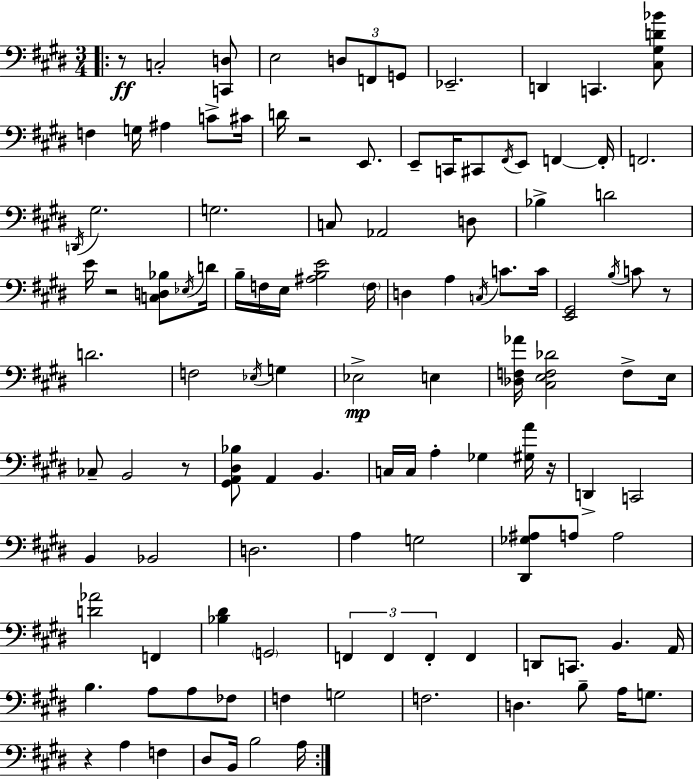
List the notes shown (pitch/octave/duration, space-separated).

R/e C3/h [C2,D3]/e E3/h 3(D3/e F2/e G2/e) Eb2/h. D2/q C2/q. [C#3,G#3,D4,Bb4]/e F3/q G3/s A#3/q C4/e C#4/s D4/s R/h E2/e. E2/e C2/s C#2/e {F#2/s} E2/e F2/q F2/s F2/h. {D2/s} G#3/h. G3/h. C3/e Ab2/h D3/e Bb3/q D4/h E4/s R/h [C3,D3,Bb3]/e {Eb3/s} D4/s B3/s F3/s E3/s [A#3,B3,E4]/h F3/s D3/q A3/q {C3/s} C4/e. C4/s [E2,G#2]/h {B3/s} C4/e R/e D4/h. F3/h {Eb3/s} G3/q Eb3/h E3/q [Db3,F3,Ab4]/s [C#3,E3,F3,Db4]/h F3/e E3/s Cb3/e B2/h R/e [G#2,A2,D#3,Bb3]/e A2/q B2/q. C3/s C3/s A3/q Gb3/q [G#3,A4]/s R/s D2/q C2/h B2/q Bb2/h D3/h. A3/q G3/h [D#2,Gb3,A#3]/e A3/e A3/h [D4,Ab4]/h F2/q [Bb3,D#4]/q G2/h 3(F2/q F2/q F2/q) F2/q D2/e C2/e. B2/q. A2/s B3/q. A3/e A3/e Fb3/e F3/q G3/h F3/h. D3/q. B3/e A3/s G3/e. R/q A3/q F3/q D#3/e B2/s B3/h A3/s